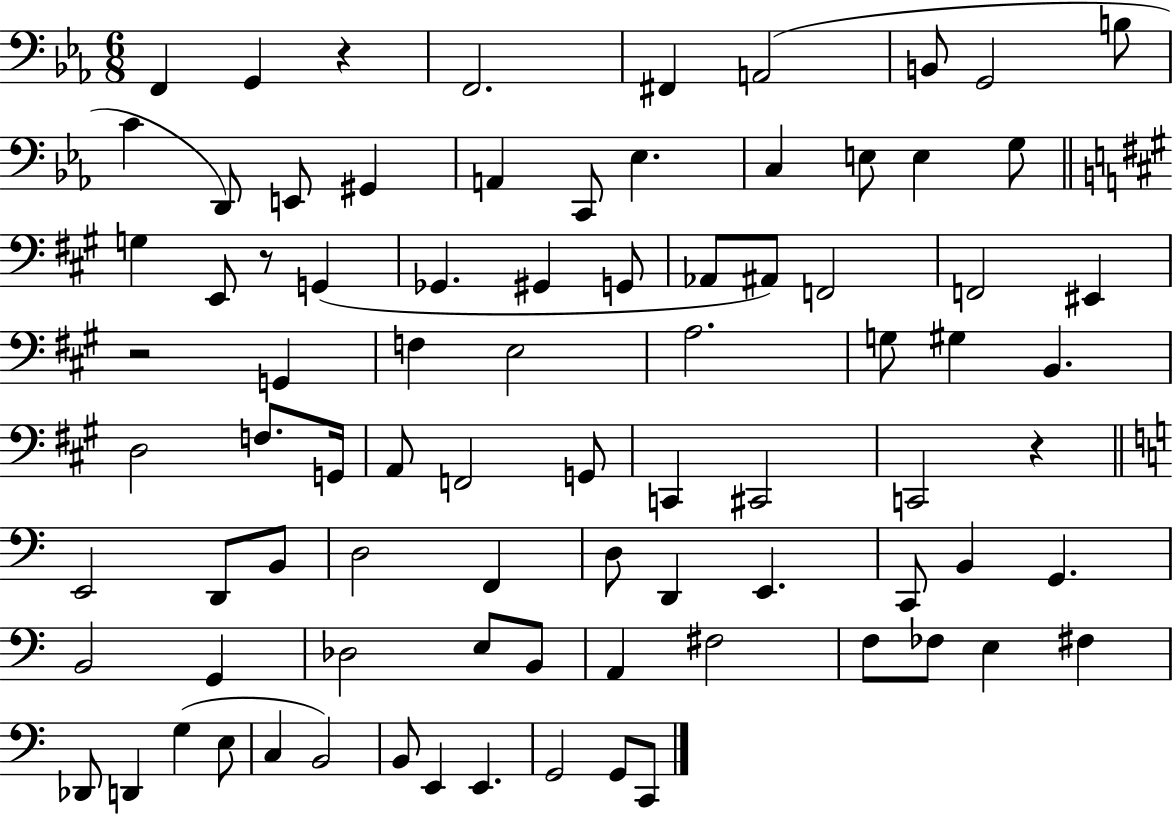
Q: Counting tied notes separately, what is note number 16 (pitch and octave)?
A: C3